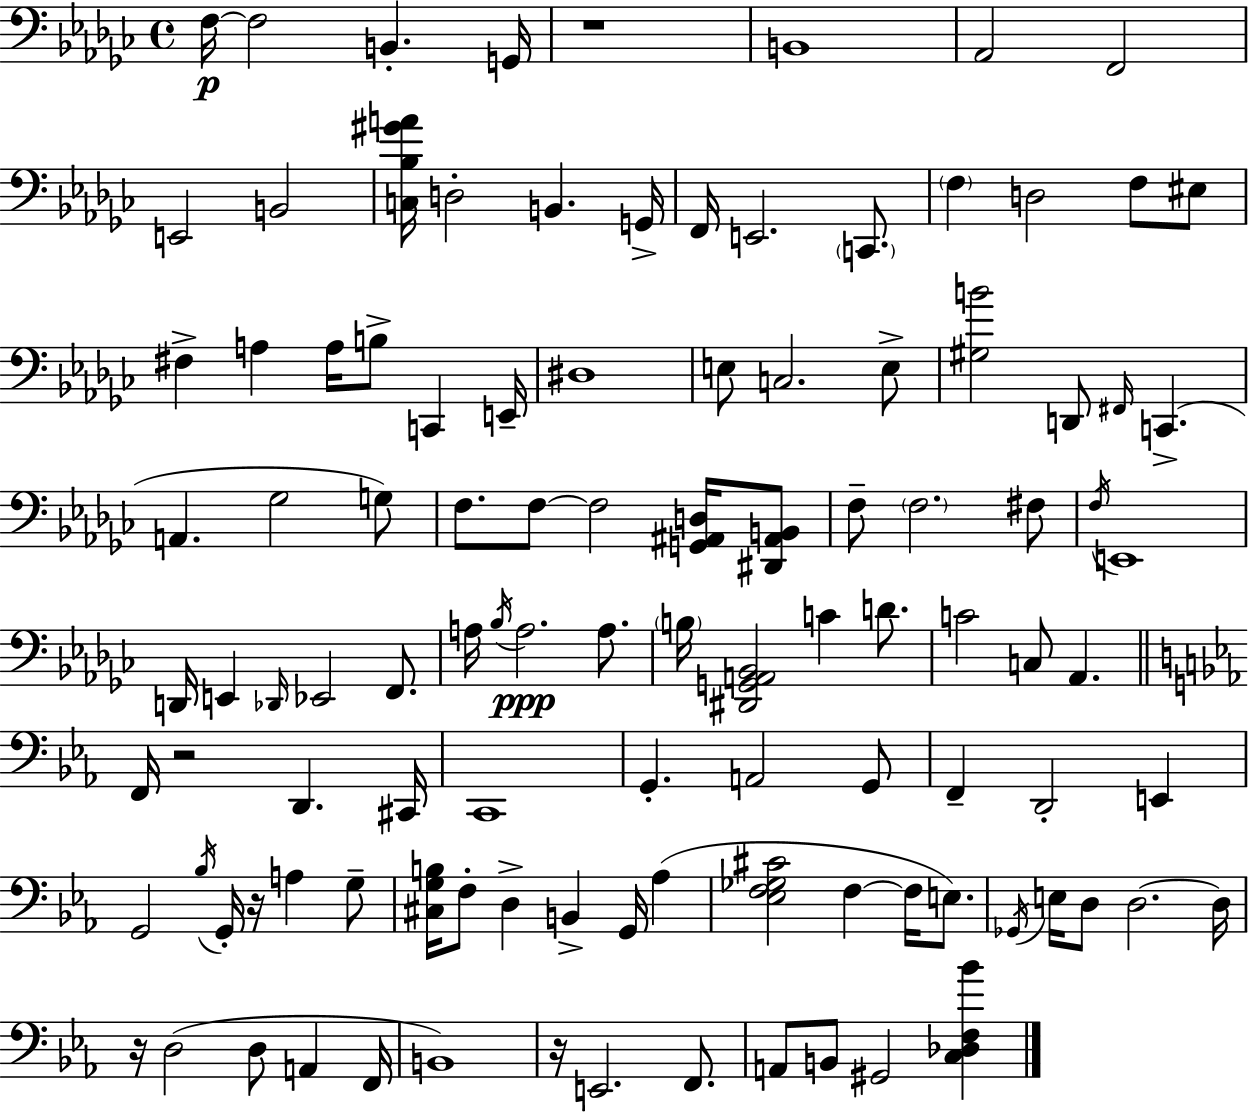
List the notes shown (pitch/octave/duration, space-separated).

F3/s F3/h B2/q. G2/s R/w B2/w Ab2/h F2/h E2/h B2/h [C3,Bb3,G#4,A4]/s D3/h B2/q. G2/s F2/s E2/h. C2/e. F3/q D3/h F3/e E#3/e F#3/q A3/q A3/s B3/e C2/q E2/s D#3/w E3/e C3/h. E3/e [G#3,B4]/h D2/e {F#2/s} C2/q. A2/q. Gb3/h G3/e F3/e. F3/e F3/h [G2,A#2,D3]/s [D#2,A#2,B2]/e F3/e F3/h. F#3/e {F3/s} E2/w D2/s E2/q {Db2/s} Eb2/h F2/e. A3/s {Bb3/s} A3/h. A3/e. B3/s [D#2,G2,A2,Bb2]/h C4/q D4/e. C4/h C3/e Ab2/q. F2/s R/h D2/q. C#2/s C2/w G2/q. A2/h G2/e F2/q D2/h E2/q G2/h {Bb3/s} G2/s R/s A3/q G3/e [C#3,G3,B3]/s F3/e D3/q B2/q G2/s Ab3/q [Eb3,F3,Gb3,C#4]/h F3/q F3/s E3/e. {Gb2/s} E3/s D3/e D3/h. D3/s R/s D3/h D3/e A2/q F2/s B2/w R/s E2/h. F2/e. A2/e B2/e G#2/h [C3,Db3,F3,Bb4]/q